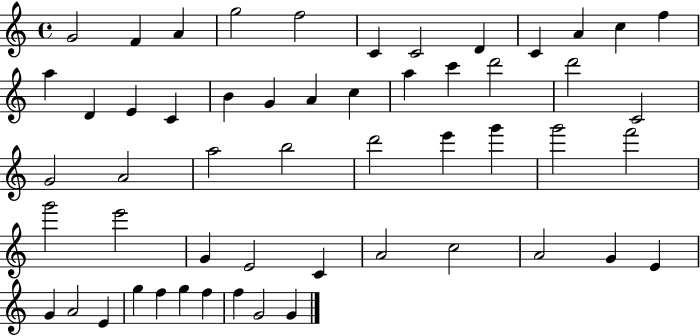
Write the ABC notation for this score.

X:1
T:
M:C
L:1/8
K:C
G4 F2 A2 | g4 f4 | C2 C4 D2 | C2 A2 c2 f2 |
a2 D2 E2 C2 | B2 G2 A2 c2 | a2 c'2 d'4 | d'4 C4 |
G4 A4 | a4 b4 | d'4 e'2 g'2 | g'4 f'4 |
g'4 e'4 | G2 E4 C2 | A4 c4 | A4 G2 E2 |
G2 A4 E2 | g2 f2 g2 f2 | f2 G4 G2 |]